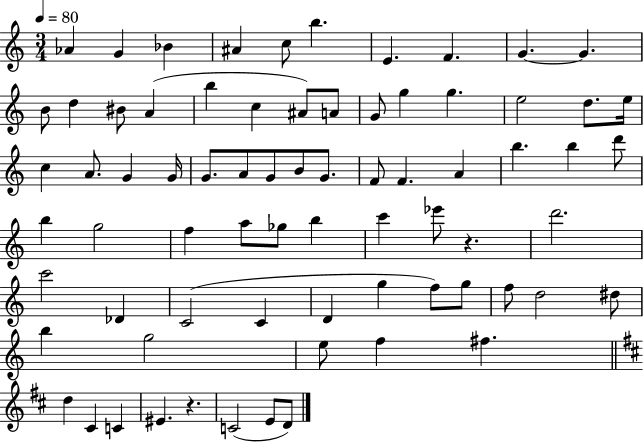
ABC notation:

X:1
T:
M:3/4
L:1/8
Q:1/4=80
K:C
_A2 G2 _B2 | ^A2 c b3 | E3 F3 | G3- G3 |
B d2 ^B (A2 | b2 c2 ^A) =A | G g2 g3 | e4 d3/2 e/2 |
c2 A3/2 G2 G/2 | G3/2 A G B G3/2 | F F3 A2 | b3 b2 d' |
b2 g4 | f2 a _g b2 | c'2 _e' z3 | d'6 |
c'4 _D2 | (C4 C2 | D2 g2 f) g | f d4 ^d |
b2 g4 | e f2 ^f3 ||
K:D
d2 C2 =C2 | ^E3 z3 | (=C4 E D) |]